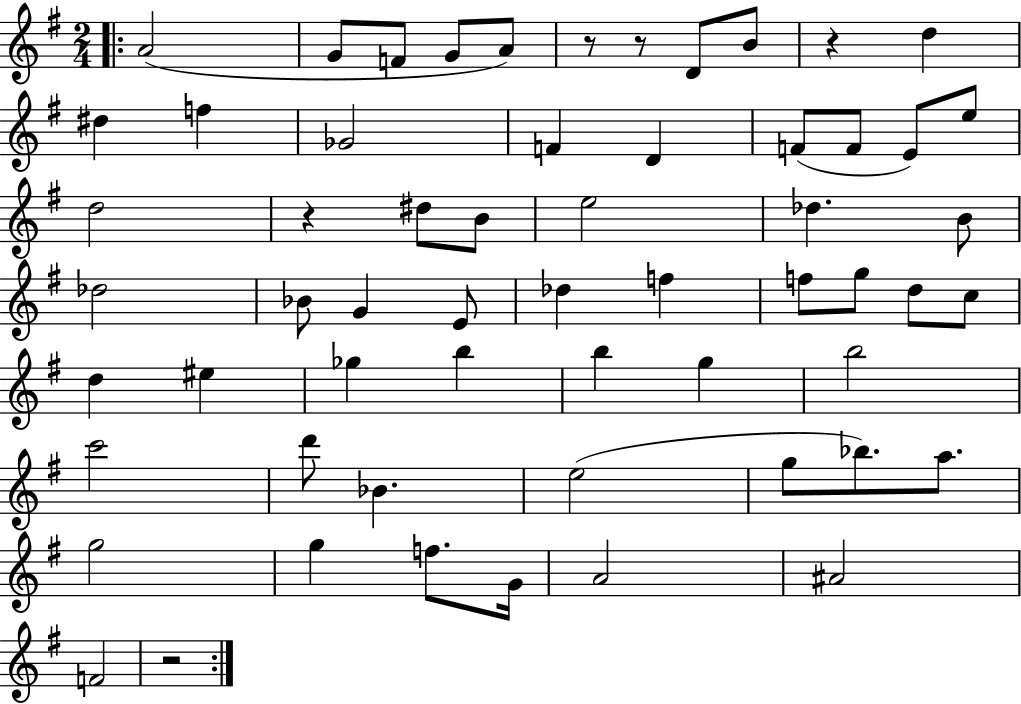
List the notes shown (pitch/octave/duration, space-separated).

A4/h G4/e F4/e G4/e A4/e R/e R/e D4/e B4/e R/q D5/q D#5/q F5/q Gb4/h F4/q D4/q F4/e F4/e E4/e E5/e D5/h R/q D#5/e B4/e E5/h Db5/q. B4/e Db5/h Bb4/e G4/q E4/e Db5/q F5/q F5/e G5/e D5/e C5/e D5/q E#5/q Gb5/q B5/q B5/q G5/q B5/h C6/h D6/e Bb4/q. E5/h G5/e Bb5/e. A5/e. G5/h G5/q F5/e. G4/s A4/h A#4/h F4/h R/h